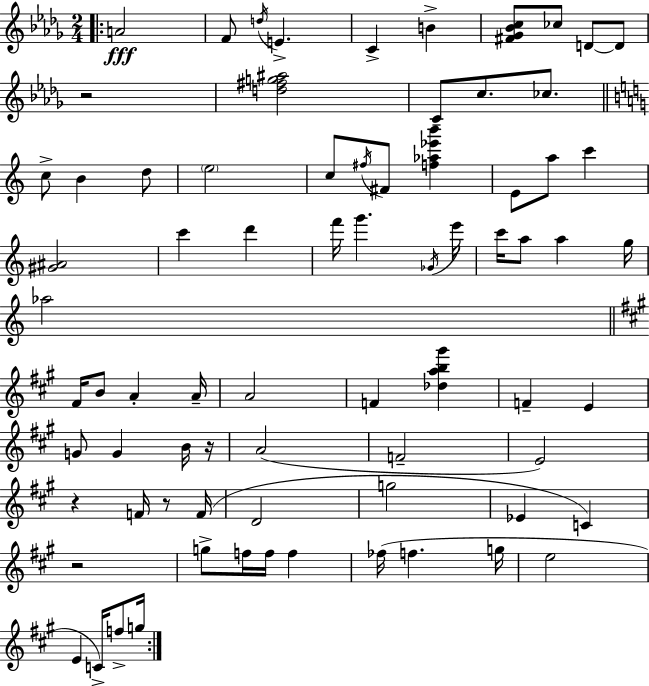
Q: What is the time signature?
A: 2/4